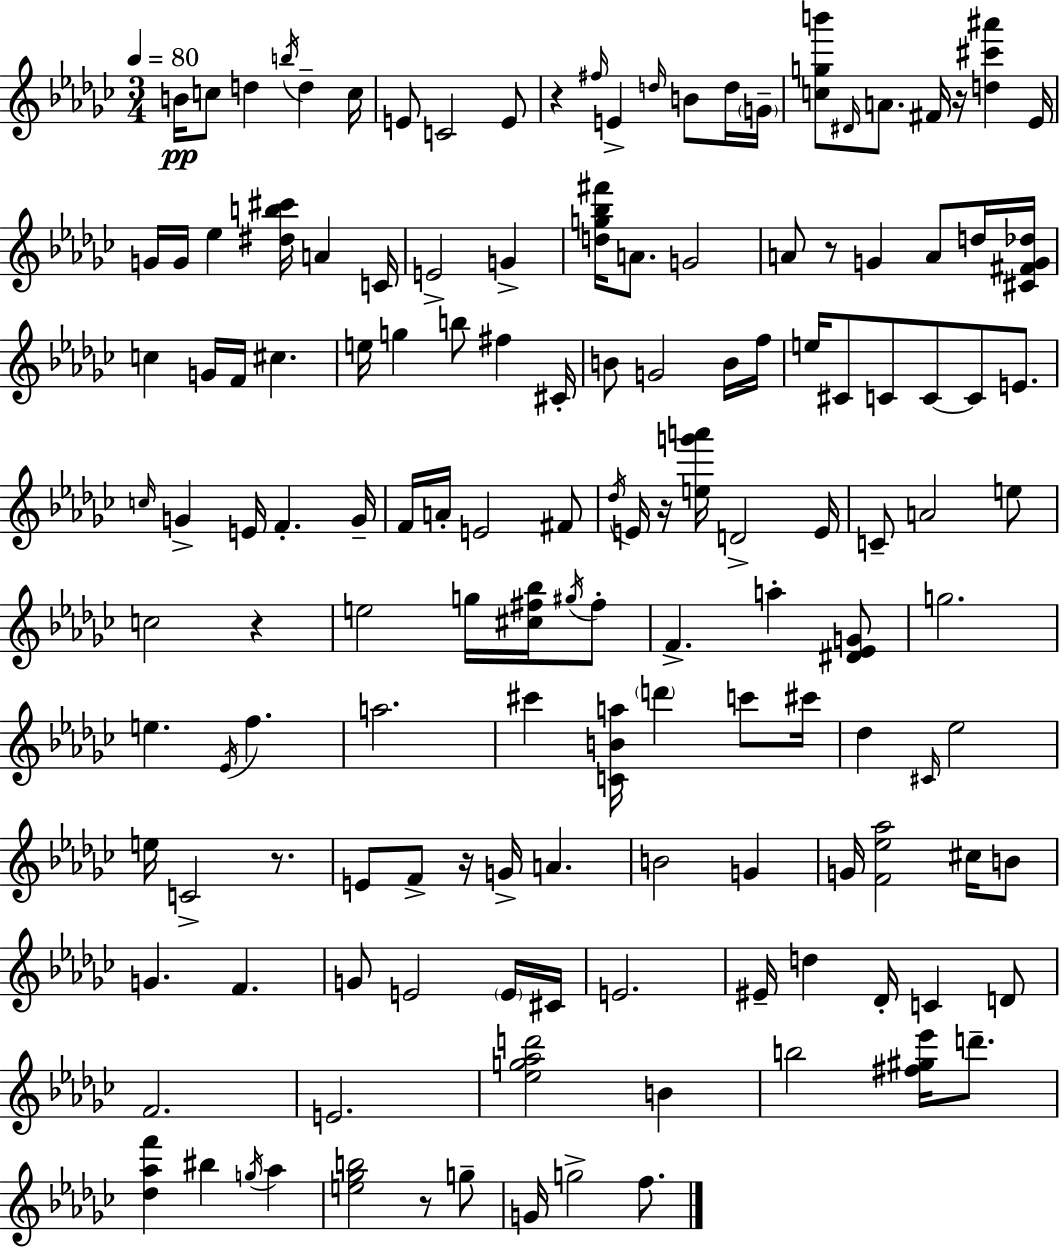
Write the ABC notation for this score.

X:1
T:
M:3/4
L:1/8
Q:1/4=80
K:Ebm
!pp!=B/2 =c =d2 {/=b/2} !tenuto!=d2 =c/2 | =E =C4 =E | z2 {^f/2} !accent!=E2 {=d/2} =B =d/2 !tenuto!=G/2 | [=c=g=b'] {^D/2} =A3/2 ^F/2 z/2 [=d^c'^a']2 E/2 |
=G/2 =G/2 e2 [^d=b^c']/2 =A2 =C/2 | !accent!=E4 !accent!=G2 | [=d=gb^f']/2 =A3/2 =G4 | =A z =G2 =A =d/2 [^C^F=G_d]/2 |
=c2 =G/2 F/2 ^c3 | =e/2 =g2 =b ^f2 .^C/2 | =B =G4 =B/2 f/2 | =e/2 ^C =C =C- =C =E3/2 |
{=c/2} !accent!=G2 =E/2 .F3 !tenuto!=G/2 | F/2 .=A/2 =E4 ^F | {/d/2} =E/2 z/2 [=e=g'=a']/2 !accent!=D4 =E/2 | !tenuto!=C =A4 =e |
=c4 z2 | =e4 =g/2 [^c^fb]/2 {/^g/2} .^f | !accent!F3 .=a2 [^DE=G] | =g6 |
=e3 {/_E/2} f3 | =a6 | ^c'2 [=C=B=a]/2 =d'2 =c' ^c'/2 | d2 {^C/2} e4 |
=e/2 !accent!=C4 z3/2 | =E !accent!F z/2 !accent!=G/2 =A3 | =B4 =G2 | =G/2 [Fea]4 ^c/2 =B |
=G3 F3 | =G =E4 =E/2 ^C/2 | =E6 | !tenuto!^E/2 =d2 ._D/2 =C2 =D |
F6 | =E6 | [e=ga=d']4 =B2 | =b4 [^f^ge']/2 !tenuto!=d'3/2 |
[daf']2 ^b2 {/=g/2} a2 | [=eg=b]4 z !tenuto!=g | =G/2 !accent!=g4 f3/2 |]